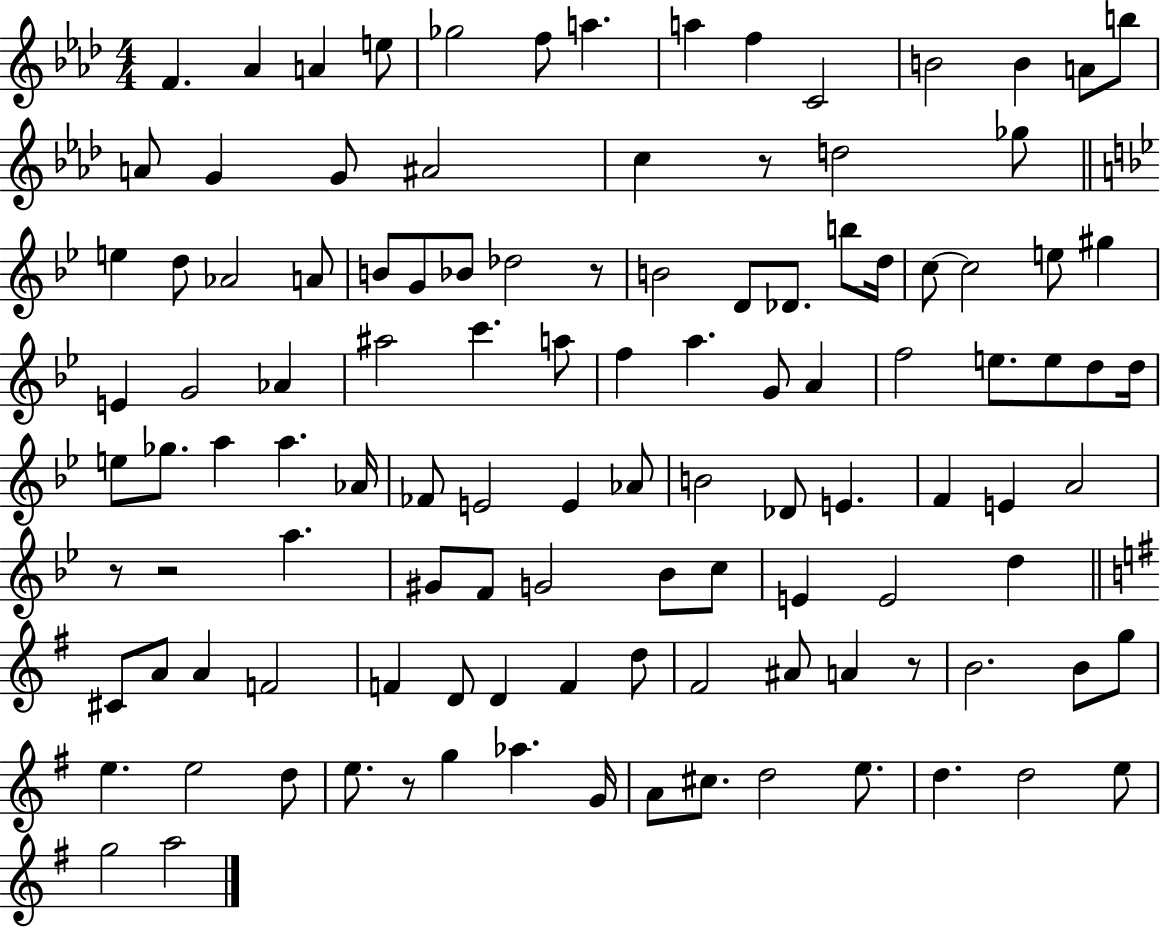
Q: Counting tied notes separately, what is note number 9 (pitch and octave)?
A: F5